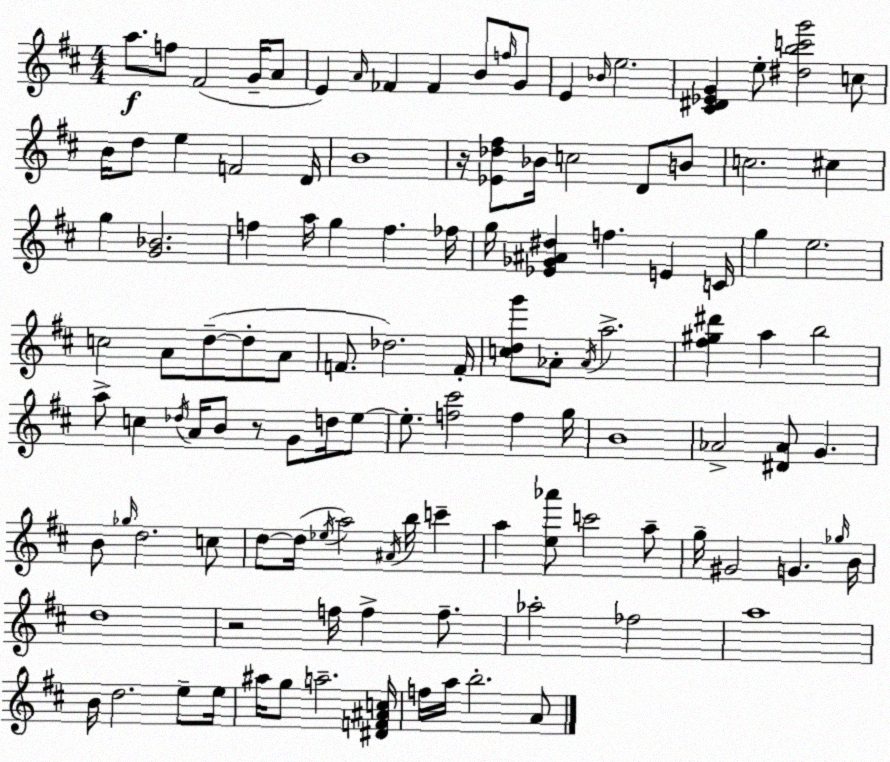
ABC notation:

X:1
T:
M:4/4
L:1/8
K:D
!f!a3/2 =f (^F4 !tenuto!G/2 A | E2) {A/2} _F2 _F2 B {=f/2} G | E2 {_B/2} e6 | [C^D_EG]2 .=e [^db=c'g']4 =c |
B/2 d e2 =F4 D/2 | B8 | z/2 [_E_df] _B/2 =c4 =D =B | =c6 ^c2 |
g2 [G_B]6 | =f2 a/2 g2 =f3 _f/2 | g/2 [_E_G^A^d]2 =f3 =E2 =C/2 | g2 e6 |
=c4 A (!tenuto!d- .d A | =F3/2 _d6) .=F/2 | [=cdg'] ._A {/_A/2} !accent!=a6 | [f^g^d']2 a2 b4 |
!accent!a =c2 {/_d/2} A/2 B z G =d/2 e- | .e3/2 [=fc']4 =f2 g/2 | B8 | !accent!_A4 [^D_A] G3 |
B {_g/2} d6 =c | d- (d/2 {/_e/2} a4) {/^A/2} b/2 !tenuto!=c'2 | a2 [e_a'] =c'4 !tenuto!=a | !tenuto!g/2 ^G4 =G3 {_g/2} B/2 |
d8 | z4 =f/2 !accent!=f2 !tenuto!=f3/2 | ._a4 _f4 | a8 |
B/2 d6 !tenuto!e e/2 | ^a/2 g !tenuto!=a6 [^D=F^A=c]/2 | =f/2 a/2 .b6 A |]